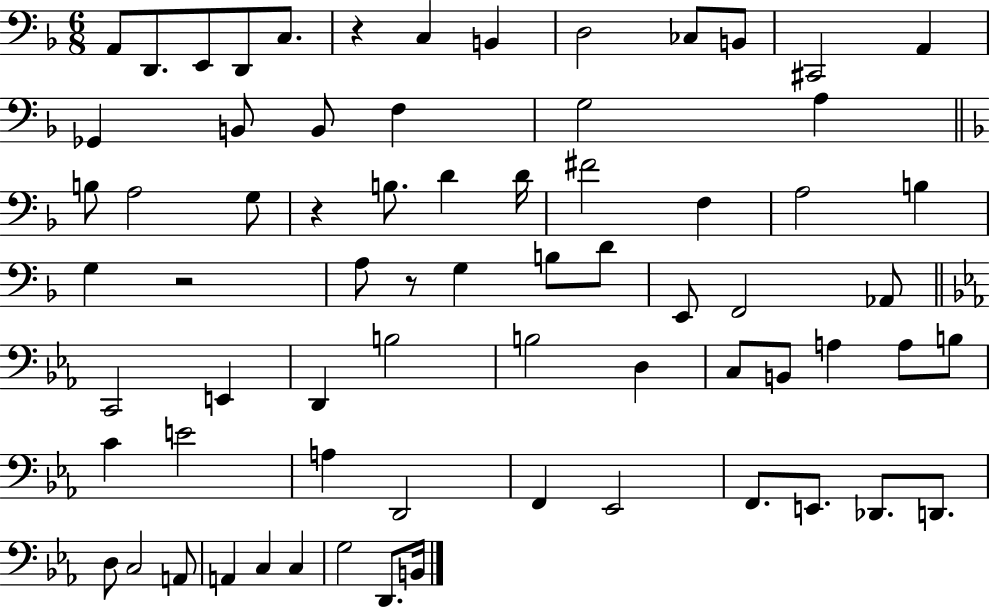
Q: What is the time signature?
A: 6/8